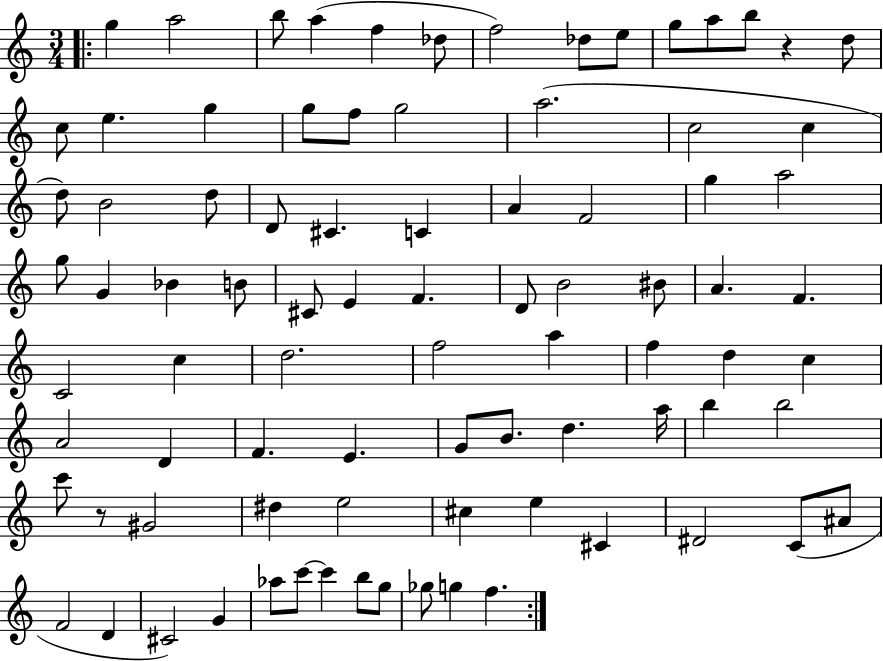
G5/q A5/h B5/e A5/q F5/q Db5/e F5/h Db5/e E5/e G5/e A5/e B5/e R/q D5/e C5/e E5/q. G5/q G5/e F5/e G5/h A5/h. C5/h C5/q D5/e B4/h D5/e D4/e C#4/q. C4/q A4/q F4/h G5/q A5/h G5/e G4/q Bb4/q B4/e C#4/e E4/q F4/q. D4/e B4/h B#4/e A4/q. F4/q. C4/h C5/q D5/h. F5/h A5/q F5/q D5/q C5/q A4/h D4/q F4/q. E4/q. G4/e B4/e. D5/q. A5/s B5/q B5/h C6/e R/e G#4/h D#5/q E5/h C#5/q E5/q C#4/q D#4/h C4/e A#4/e F4/h D4/q C#4/h G4/q Ab5/e C6/e C6/q B5/e G5/e Gb5/e G5/q F5/q.